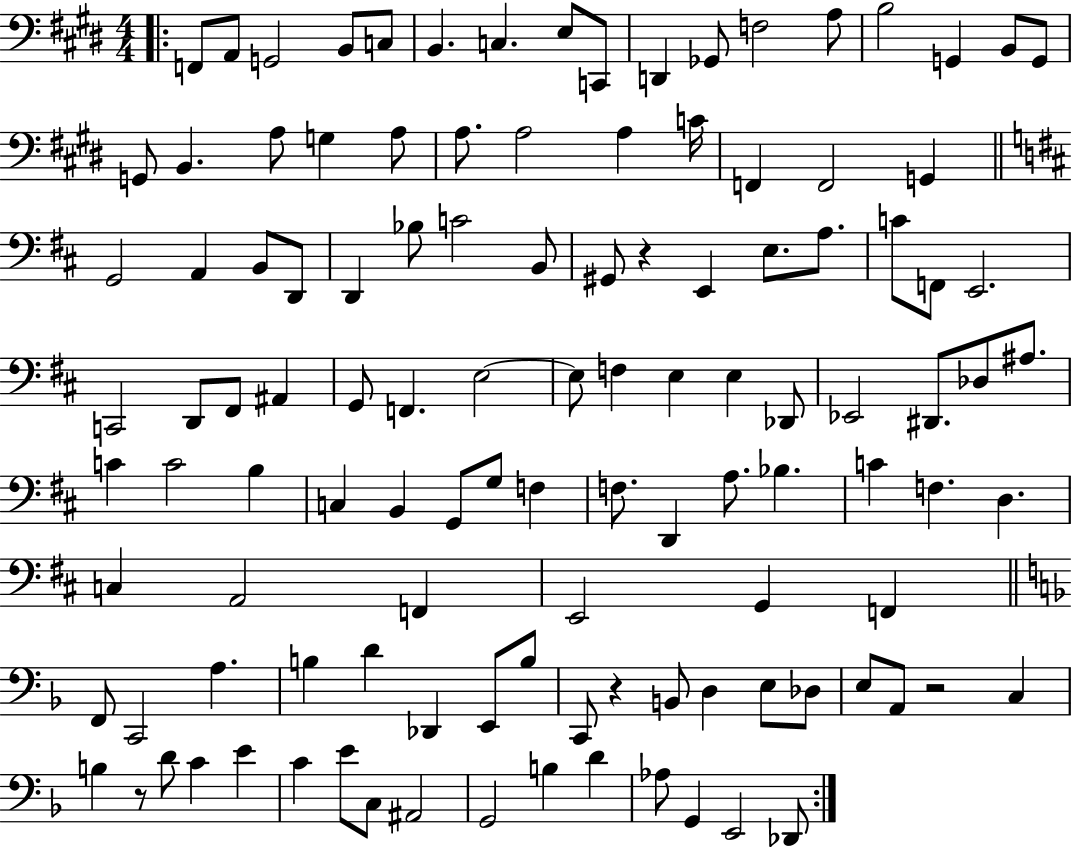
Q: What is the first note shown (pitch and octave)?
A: F2